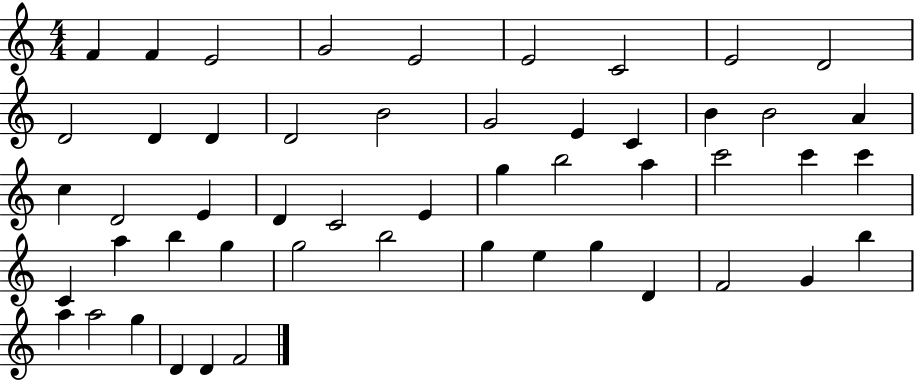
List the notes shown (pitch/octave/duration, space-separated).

F4/q F4/q E4/h G4/h E4/h E4/h C4/h E4/h D4/h D4/h D4/q D4/q D4/h B4/h G4/h E4/q C4/q B4/q B4/h A4/q C5/q D4/h E4/q D4/q C4/h E4/q G5/q B5/h A5/q C6/h C6/q C6/q C4/q A5/q B5/q G5/q G5/h B5/h G5/q E5/q G5/q D4/q F4/h G4/q B5/q A5/q A5/h G5/q D4/q D4/q F4/h